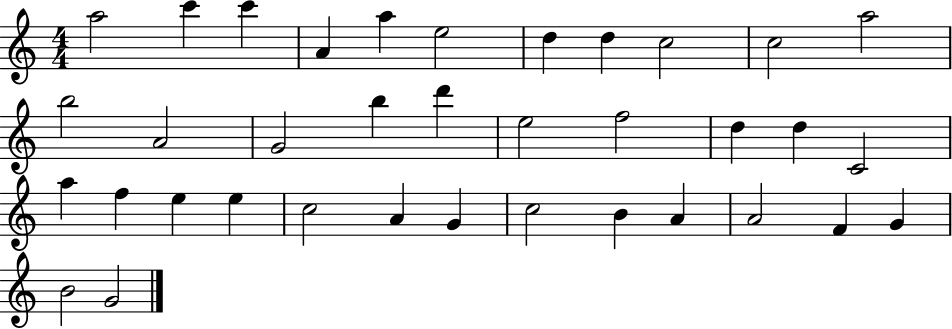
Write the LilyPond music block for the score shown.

{
  \clef treble
  \numericTimeSignature
  \time 4/4
  \key c \major
  a''2 c'''4 c'''4 | a'4 a''4 e''2 | d''4 d''4 c''2 | c''2 a''2 | \break b''2 a'2 | g'2 b''4 d'''4 | e''2 f''2 | d''4 d''4 c'2 | \break a''4 f''4 e''4 e''4 | c''2 a'4 g'4 | c''2 b'4 a'4 | a'2 f'4 g'4 | \break b'2 g'2 | \bar "|."
}